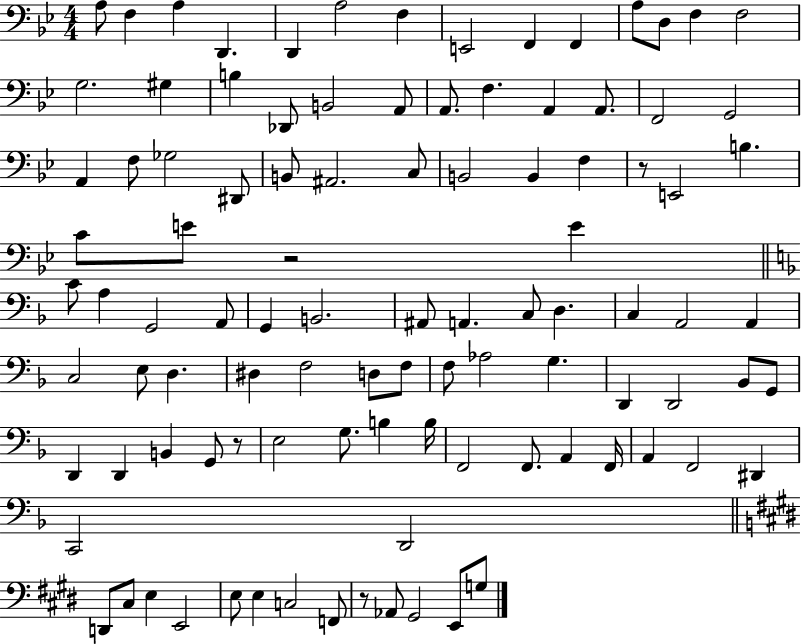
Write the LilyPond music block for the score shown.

{
  \clef bass
  \numericTimeSignature
  \time 4/4
  \key bes \major
  a8 f4 a4 d,4. | d,4 a2 f4 | e,2 f,4 f,4 | a8 d8 f4 f2 | \break g2. gis4 | b4 des,8 b,2 a,8 | a,8. f4. a,4 a,8. | f,2 g,2 | \break a,4 f8 ges2 dis,8 | b,8 ais,2. c8 | b,2 b,4 f4 | r8 e,2 b4. | \break c'8 e'8 r2 e'4 | \bar "||" \break \key d \minor c'8 a4 g,2 a,8 | g,4 b,2. | ais,8 a,4. c8 d4. | c4 a,2 a,4 | \break c2 e8 d4. | dis4 f2 d8 f8 | f8 aes2 g4. | d,4 d,2 bes,8 g,8 | \break d,4 d,4 b,4 g,8 r8 | e2 g8. b4 b16 | f,2 f,8. a,4 f,16 | a,4 f,2 dis,4 | \break c,2 d,2 | \bar "||" \break \key e \major d,8 cis8 e4 e,2 | e8 e4 c2 f,8 | r8 aes,8 gis,2 e,8 g8 | \bar "|."
}